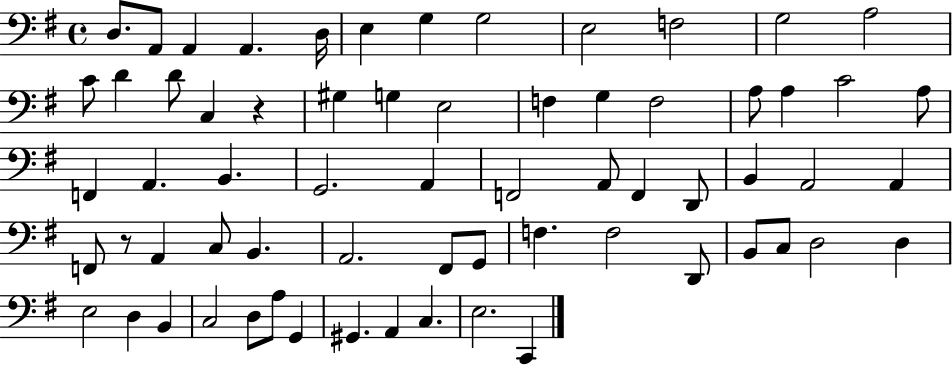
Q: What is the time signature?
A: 4/4